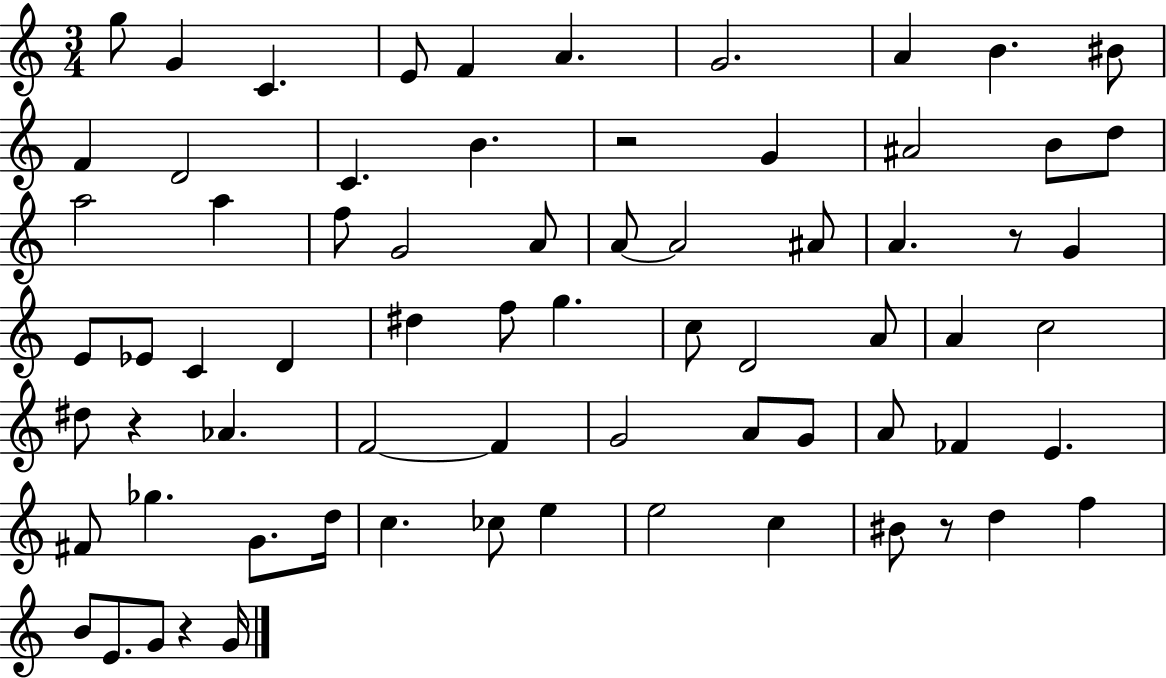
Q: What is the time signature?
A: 3/4